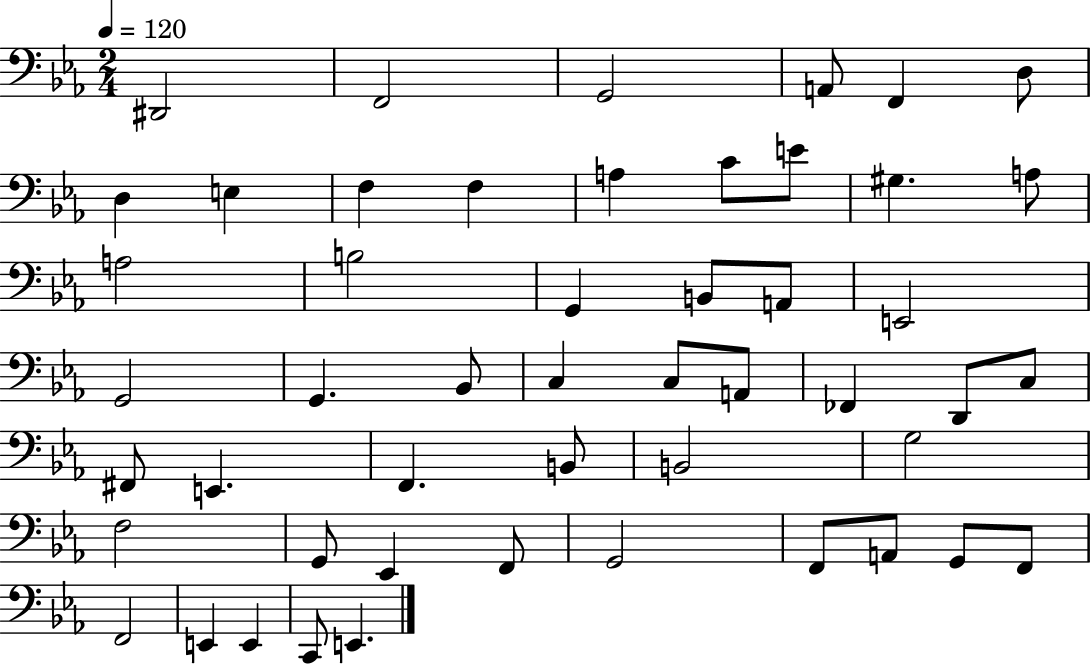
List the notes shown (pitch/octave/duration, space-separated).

D#2/h F2/h G2/h A2/e F2/q D3/e D3/q E3/q F3/q F3/q A3/q C4/e E4/e G#3/q. A3/e A3/h B3/h G2/q B2/e A2/e E2/h G2/h G2/q. Bb2/e C3/q C3/e A2/e Fb2/q D2/e C3/e F#2/e E2/q. F2/q. B2/e B2/h G3/h F3/h G2/e Eb2/q F2/e G2/h F2/e A2/e G2/e F2/e F2/h E2/q E2/q C2/e E2/q.